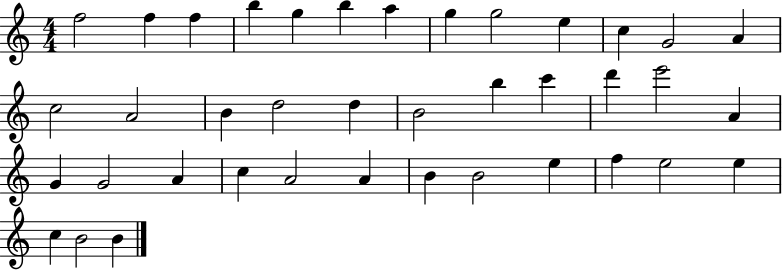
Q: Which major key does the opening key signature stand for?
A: C major